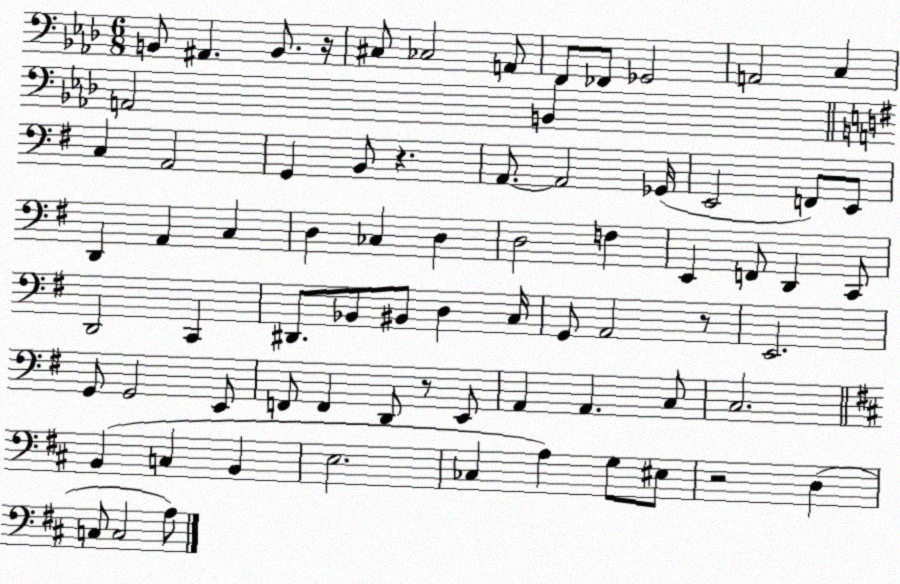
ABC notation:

X:1
T:
M:6/8
L:1/8
K:Ab clef=bass
=B,, ^A,,3 =B,,3/2 z/2 | ^C, _C,4 =A,, | F,, _F,, _G,,4 | =A,,4 C,2 |
=A,,4 =B,,2 ||
K:G clef=bass
C,2 A,,4 | G,,2 B,, z3 | A,,3/2- A,,4 (_G,,/2 | E,,4 =F,,) E,, |
D,,2 A,,2 C,2 | D,2 _C,2 D,2 | D,4 =F,2 | E,,2 =F,, D,,2 C,, |
D,,4 C,,2 | ^D,,3/2 _B,, ^B,, =D,2 C,/2 | G,, A,,4 z | E,,6 |
G,, G,,4 E,, | =F,, =F,,2 D,, z E,, | A,,2 A,,3 C, | C,6 ||
K:D clef=bass
(B,,2 =C,2 B,,2 | E,6 | _C,2 A,2) G, ^E, | z4 (D,2 |
=C, =C,4 A,) |]